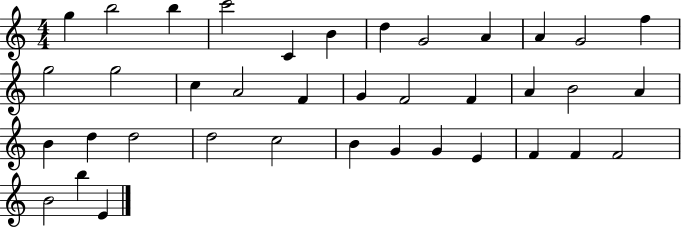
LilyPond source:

{
  \clef treble
  \numericTimeSignature
  \time 4/4
  \key c \major
  g''4 b''2 b''4 | c'''2 c'4 b'4 | d''4 g'2 a'4 | a'4 g'2 f''4 | \break g''2 g''2 | c''4 a'2 f'4 | g'4 f'2 f'4 | a'4 b'2 a'4 | \break b'4 d''4 d''2 | d''2 c''2 | b'4 g'4 g'4 e'4 | f'4 f'4 f'2 | \break b'2 b''4 e'4 | \bar "|."
}